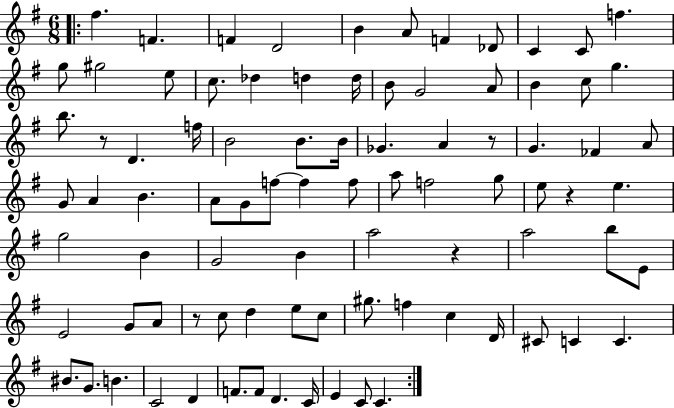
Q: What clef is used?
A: treble